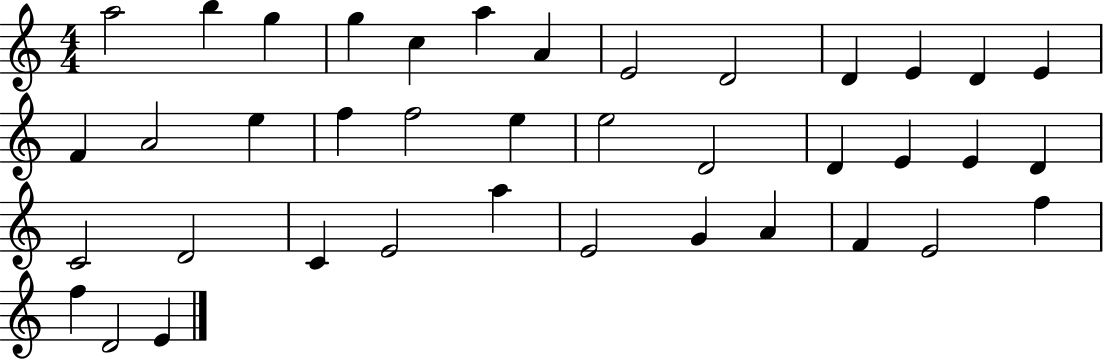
X:1
T:
M:4/4
L:1/8
K:C
a4 b2 g2 | g2 c2 a2 A2 | E4 D4 | D2 E2 D2 E2 |
F2 A4 e2 | f2 f4 e2 | e4 D4 | D2 E2 E2 D2 |
C4 D4 | C2 E4 a2 | E4 G2 A2 | F2 E4 f2 |
f2 D4 E2 |]